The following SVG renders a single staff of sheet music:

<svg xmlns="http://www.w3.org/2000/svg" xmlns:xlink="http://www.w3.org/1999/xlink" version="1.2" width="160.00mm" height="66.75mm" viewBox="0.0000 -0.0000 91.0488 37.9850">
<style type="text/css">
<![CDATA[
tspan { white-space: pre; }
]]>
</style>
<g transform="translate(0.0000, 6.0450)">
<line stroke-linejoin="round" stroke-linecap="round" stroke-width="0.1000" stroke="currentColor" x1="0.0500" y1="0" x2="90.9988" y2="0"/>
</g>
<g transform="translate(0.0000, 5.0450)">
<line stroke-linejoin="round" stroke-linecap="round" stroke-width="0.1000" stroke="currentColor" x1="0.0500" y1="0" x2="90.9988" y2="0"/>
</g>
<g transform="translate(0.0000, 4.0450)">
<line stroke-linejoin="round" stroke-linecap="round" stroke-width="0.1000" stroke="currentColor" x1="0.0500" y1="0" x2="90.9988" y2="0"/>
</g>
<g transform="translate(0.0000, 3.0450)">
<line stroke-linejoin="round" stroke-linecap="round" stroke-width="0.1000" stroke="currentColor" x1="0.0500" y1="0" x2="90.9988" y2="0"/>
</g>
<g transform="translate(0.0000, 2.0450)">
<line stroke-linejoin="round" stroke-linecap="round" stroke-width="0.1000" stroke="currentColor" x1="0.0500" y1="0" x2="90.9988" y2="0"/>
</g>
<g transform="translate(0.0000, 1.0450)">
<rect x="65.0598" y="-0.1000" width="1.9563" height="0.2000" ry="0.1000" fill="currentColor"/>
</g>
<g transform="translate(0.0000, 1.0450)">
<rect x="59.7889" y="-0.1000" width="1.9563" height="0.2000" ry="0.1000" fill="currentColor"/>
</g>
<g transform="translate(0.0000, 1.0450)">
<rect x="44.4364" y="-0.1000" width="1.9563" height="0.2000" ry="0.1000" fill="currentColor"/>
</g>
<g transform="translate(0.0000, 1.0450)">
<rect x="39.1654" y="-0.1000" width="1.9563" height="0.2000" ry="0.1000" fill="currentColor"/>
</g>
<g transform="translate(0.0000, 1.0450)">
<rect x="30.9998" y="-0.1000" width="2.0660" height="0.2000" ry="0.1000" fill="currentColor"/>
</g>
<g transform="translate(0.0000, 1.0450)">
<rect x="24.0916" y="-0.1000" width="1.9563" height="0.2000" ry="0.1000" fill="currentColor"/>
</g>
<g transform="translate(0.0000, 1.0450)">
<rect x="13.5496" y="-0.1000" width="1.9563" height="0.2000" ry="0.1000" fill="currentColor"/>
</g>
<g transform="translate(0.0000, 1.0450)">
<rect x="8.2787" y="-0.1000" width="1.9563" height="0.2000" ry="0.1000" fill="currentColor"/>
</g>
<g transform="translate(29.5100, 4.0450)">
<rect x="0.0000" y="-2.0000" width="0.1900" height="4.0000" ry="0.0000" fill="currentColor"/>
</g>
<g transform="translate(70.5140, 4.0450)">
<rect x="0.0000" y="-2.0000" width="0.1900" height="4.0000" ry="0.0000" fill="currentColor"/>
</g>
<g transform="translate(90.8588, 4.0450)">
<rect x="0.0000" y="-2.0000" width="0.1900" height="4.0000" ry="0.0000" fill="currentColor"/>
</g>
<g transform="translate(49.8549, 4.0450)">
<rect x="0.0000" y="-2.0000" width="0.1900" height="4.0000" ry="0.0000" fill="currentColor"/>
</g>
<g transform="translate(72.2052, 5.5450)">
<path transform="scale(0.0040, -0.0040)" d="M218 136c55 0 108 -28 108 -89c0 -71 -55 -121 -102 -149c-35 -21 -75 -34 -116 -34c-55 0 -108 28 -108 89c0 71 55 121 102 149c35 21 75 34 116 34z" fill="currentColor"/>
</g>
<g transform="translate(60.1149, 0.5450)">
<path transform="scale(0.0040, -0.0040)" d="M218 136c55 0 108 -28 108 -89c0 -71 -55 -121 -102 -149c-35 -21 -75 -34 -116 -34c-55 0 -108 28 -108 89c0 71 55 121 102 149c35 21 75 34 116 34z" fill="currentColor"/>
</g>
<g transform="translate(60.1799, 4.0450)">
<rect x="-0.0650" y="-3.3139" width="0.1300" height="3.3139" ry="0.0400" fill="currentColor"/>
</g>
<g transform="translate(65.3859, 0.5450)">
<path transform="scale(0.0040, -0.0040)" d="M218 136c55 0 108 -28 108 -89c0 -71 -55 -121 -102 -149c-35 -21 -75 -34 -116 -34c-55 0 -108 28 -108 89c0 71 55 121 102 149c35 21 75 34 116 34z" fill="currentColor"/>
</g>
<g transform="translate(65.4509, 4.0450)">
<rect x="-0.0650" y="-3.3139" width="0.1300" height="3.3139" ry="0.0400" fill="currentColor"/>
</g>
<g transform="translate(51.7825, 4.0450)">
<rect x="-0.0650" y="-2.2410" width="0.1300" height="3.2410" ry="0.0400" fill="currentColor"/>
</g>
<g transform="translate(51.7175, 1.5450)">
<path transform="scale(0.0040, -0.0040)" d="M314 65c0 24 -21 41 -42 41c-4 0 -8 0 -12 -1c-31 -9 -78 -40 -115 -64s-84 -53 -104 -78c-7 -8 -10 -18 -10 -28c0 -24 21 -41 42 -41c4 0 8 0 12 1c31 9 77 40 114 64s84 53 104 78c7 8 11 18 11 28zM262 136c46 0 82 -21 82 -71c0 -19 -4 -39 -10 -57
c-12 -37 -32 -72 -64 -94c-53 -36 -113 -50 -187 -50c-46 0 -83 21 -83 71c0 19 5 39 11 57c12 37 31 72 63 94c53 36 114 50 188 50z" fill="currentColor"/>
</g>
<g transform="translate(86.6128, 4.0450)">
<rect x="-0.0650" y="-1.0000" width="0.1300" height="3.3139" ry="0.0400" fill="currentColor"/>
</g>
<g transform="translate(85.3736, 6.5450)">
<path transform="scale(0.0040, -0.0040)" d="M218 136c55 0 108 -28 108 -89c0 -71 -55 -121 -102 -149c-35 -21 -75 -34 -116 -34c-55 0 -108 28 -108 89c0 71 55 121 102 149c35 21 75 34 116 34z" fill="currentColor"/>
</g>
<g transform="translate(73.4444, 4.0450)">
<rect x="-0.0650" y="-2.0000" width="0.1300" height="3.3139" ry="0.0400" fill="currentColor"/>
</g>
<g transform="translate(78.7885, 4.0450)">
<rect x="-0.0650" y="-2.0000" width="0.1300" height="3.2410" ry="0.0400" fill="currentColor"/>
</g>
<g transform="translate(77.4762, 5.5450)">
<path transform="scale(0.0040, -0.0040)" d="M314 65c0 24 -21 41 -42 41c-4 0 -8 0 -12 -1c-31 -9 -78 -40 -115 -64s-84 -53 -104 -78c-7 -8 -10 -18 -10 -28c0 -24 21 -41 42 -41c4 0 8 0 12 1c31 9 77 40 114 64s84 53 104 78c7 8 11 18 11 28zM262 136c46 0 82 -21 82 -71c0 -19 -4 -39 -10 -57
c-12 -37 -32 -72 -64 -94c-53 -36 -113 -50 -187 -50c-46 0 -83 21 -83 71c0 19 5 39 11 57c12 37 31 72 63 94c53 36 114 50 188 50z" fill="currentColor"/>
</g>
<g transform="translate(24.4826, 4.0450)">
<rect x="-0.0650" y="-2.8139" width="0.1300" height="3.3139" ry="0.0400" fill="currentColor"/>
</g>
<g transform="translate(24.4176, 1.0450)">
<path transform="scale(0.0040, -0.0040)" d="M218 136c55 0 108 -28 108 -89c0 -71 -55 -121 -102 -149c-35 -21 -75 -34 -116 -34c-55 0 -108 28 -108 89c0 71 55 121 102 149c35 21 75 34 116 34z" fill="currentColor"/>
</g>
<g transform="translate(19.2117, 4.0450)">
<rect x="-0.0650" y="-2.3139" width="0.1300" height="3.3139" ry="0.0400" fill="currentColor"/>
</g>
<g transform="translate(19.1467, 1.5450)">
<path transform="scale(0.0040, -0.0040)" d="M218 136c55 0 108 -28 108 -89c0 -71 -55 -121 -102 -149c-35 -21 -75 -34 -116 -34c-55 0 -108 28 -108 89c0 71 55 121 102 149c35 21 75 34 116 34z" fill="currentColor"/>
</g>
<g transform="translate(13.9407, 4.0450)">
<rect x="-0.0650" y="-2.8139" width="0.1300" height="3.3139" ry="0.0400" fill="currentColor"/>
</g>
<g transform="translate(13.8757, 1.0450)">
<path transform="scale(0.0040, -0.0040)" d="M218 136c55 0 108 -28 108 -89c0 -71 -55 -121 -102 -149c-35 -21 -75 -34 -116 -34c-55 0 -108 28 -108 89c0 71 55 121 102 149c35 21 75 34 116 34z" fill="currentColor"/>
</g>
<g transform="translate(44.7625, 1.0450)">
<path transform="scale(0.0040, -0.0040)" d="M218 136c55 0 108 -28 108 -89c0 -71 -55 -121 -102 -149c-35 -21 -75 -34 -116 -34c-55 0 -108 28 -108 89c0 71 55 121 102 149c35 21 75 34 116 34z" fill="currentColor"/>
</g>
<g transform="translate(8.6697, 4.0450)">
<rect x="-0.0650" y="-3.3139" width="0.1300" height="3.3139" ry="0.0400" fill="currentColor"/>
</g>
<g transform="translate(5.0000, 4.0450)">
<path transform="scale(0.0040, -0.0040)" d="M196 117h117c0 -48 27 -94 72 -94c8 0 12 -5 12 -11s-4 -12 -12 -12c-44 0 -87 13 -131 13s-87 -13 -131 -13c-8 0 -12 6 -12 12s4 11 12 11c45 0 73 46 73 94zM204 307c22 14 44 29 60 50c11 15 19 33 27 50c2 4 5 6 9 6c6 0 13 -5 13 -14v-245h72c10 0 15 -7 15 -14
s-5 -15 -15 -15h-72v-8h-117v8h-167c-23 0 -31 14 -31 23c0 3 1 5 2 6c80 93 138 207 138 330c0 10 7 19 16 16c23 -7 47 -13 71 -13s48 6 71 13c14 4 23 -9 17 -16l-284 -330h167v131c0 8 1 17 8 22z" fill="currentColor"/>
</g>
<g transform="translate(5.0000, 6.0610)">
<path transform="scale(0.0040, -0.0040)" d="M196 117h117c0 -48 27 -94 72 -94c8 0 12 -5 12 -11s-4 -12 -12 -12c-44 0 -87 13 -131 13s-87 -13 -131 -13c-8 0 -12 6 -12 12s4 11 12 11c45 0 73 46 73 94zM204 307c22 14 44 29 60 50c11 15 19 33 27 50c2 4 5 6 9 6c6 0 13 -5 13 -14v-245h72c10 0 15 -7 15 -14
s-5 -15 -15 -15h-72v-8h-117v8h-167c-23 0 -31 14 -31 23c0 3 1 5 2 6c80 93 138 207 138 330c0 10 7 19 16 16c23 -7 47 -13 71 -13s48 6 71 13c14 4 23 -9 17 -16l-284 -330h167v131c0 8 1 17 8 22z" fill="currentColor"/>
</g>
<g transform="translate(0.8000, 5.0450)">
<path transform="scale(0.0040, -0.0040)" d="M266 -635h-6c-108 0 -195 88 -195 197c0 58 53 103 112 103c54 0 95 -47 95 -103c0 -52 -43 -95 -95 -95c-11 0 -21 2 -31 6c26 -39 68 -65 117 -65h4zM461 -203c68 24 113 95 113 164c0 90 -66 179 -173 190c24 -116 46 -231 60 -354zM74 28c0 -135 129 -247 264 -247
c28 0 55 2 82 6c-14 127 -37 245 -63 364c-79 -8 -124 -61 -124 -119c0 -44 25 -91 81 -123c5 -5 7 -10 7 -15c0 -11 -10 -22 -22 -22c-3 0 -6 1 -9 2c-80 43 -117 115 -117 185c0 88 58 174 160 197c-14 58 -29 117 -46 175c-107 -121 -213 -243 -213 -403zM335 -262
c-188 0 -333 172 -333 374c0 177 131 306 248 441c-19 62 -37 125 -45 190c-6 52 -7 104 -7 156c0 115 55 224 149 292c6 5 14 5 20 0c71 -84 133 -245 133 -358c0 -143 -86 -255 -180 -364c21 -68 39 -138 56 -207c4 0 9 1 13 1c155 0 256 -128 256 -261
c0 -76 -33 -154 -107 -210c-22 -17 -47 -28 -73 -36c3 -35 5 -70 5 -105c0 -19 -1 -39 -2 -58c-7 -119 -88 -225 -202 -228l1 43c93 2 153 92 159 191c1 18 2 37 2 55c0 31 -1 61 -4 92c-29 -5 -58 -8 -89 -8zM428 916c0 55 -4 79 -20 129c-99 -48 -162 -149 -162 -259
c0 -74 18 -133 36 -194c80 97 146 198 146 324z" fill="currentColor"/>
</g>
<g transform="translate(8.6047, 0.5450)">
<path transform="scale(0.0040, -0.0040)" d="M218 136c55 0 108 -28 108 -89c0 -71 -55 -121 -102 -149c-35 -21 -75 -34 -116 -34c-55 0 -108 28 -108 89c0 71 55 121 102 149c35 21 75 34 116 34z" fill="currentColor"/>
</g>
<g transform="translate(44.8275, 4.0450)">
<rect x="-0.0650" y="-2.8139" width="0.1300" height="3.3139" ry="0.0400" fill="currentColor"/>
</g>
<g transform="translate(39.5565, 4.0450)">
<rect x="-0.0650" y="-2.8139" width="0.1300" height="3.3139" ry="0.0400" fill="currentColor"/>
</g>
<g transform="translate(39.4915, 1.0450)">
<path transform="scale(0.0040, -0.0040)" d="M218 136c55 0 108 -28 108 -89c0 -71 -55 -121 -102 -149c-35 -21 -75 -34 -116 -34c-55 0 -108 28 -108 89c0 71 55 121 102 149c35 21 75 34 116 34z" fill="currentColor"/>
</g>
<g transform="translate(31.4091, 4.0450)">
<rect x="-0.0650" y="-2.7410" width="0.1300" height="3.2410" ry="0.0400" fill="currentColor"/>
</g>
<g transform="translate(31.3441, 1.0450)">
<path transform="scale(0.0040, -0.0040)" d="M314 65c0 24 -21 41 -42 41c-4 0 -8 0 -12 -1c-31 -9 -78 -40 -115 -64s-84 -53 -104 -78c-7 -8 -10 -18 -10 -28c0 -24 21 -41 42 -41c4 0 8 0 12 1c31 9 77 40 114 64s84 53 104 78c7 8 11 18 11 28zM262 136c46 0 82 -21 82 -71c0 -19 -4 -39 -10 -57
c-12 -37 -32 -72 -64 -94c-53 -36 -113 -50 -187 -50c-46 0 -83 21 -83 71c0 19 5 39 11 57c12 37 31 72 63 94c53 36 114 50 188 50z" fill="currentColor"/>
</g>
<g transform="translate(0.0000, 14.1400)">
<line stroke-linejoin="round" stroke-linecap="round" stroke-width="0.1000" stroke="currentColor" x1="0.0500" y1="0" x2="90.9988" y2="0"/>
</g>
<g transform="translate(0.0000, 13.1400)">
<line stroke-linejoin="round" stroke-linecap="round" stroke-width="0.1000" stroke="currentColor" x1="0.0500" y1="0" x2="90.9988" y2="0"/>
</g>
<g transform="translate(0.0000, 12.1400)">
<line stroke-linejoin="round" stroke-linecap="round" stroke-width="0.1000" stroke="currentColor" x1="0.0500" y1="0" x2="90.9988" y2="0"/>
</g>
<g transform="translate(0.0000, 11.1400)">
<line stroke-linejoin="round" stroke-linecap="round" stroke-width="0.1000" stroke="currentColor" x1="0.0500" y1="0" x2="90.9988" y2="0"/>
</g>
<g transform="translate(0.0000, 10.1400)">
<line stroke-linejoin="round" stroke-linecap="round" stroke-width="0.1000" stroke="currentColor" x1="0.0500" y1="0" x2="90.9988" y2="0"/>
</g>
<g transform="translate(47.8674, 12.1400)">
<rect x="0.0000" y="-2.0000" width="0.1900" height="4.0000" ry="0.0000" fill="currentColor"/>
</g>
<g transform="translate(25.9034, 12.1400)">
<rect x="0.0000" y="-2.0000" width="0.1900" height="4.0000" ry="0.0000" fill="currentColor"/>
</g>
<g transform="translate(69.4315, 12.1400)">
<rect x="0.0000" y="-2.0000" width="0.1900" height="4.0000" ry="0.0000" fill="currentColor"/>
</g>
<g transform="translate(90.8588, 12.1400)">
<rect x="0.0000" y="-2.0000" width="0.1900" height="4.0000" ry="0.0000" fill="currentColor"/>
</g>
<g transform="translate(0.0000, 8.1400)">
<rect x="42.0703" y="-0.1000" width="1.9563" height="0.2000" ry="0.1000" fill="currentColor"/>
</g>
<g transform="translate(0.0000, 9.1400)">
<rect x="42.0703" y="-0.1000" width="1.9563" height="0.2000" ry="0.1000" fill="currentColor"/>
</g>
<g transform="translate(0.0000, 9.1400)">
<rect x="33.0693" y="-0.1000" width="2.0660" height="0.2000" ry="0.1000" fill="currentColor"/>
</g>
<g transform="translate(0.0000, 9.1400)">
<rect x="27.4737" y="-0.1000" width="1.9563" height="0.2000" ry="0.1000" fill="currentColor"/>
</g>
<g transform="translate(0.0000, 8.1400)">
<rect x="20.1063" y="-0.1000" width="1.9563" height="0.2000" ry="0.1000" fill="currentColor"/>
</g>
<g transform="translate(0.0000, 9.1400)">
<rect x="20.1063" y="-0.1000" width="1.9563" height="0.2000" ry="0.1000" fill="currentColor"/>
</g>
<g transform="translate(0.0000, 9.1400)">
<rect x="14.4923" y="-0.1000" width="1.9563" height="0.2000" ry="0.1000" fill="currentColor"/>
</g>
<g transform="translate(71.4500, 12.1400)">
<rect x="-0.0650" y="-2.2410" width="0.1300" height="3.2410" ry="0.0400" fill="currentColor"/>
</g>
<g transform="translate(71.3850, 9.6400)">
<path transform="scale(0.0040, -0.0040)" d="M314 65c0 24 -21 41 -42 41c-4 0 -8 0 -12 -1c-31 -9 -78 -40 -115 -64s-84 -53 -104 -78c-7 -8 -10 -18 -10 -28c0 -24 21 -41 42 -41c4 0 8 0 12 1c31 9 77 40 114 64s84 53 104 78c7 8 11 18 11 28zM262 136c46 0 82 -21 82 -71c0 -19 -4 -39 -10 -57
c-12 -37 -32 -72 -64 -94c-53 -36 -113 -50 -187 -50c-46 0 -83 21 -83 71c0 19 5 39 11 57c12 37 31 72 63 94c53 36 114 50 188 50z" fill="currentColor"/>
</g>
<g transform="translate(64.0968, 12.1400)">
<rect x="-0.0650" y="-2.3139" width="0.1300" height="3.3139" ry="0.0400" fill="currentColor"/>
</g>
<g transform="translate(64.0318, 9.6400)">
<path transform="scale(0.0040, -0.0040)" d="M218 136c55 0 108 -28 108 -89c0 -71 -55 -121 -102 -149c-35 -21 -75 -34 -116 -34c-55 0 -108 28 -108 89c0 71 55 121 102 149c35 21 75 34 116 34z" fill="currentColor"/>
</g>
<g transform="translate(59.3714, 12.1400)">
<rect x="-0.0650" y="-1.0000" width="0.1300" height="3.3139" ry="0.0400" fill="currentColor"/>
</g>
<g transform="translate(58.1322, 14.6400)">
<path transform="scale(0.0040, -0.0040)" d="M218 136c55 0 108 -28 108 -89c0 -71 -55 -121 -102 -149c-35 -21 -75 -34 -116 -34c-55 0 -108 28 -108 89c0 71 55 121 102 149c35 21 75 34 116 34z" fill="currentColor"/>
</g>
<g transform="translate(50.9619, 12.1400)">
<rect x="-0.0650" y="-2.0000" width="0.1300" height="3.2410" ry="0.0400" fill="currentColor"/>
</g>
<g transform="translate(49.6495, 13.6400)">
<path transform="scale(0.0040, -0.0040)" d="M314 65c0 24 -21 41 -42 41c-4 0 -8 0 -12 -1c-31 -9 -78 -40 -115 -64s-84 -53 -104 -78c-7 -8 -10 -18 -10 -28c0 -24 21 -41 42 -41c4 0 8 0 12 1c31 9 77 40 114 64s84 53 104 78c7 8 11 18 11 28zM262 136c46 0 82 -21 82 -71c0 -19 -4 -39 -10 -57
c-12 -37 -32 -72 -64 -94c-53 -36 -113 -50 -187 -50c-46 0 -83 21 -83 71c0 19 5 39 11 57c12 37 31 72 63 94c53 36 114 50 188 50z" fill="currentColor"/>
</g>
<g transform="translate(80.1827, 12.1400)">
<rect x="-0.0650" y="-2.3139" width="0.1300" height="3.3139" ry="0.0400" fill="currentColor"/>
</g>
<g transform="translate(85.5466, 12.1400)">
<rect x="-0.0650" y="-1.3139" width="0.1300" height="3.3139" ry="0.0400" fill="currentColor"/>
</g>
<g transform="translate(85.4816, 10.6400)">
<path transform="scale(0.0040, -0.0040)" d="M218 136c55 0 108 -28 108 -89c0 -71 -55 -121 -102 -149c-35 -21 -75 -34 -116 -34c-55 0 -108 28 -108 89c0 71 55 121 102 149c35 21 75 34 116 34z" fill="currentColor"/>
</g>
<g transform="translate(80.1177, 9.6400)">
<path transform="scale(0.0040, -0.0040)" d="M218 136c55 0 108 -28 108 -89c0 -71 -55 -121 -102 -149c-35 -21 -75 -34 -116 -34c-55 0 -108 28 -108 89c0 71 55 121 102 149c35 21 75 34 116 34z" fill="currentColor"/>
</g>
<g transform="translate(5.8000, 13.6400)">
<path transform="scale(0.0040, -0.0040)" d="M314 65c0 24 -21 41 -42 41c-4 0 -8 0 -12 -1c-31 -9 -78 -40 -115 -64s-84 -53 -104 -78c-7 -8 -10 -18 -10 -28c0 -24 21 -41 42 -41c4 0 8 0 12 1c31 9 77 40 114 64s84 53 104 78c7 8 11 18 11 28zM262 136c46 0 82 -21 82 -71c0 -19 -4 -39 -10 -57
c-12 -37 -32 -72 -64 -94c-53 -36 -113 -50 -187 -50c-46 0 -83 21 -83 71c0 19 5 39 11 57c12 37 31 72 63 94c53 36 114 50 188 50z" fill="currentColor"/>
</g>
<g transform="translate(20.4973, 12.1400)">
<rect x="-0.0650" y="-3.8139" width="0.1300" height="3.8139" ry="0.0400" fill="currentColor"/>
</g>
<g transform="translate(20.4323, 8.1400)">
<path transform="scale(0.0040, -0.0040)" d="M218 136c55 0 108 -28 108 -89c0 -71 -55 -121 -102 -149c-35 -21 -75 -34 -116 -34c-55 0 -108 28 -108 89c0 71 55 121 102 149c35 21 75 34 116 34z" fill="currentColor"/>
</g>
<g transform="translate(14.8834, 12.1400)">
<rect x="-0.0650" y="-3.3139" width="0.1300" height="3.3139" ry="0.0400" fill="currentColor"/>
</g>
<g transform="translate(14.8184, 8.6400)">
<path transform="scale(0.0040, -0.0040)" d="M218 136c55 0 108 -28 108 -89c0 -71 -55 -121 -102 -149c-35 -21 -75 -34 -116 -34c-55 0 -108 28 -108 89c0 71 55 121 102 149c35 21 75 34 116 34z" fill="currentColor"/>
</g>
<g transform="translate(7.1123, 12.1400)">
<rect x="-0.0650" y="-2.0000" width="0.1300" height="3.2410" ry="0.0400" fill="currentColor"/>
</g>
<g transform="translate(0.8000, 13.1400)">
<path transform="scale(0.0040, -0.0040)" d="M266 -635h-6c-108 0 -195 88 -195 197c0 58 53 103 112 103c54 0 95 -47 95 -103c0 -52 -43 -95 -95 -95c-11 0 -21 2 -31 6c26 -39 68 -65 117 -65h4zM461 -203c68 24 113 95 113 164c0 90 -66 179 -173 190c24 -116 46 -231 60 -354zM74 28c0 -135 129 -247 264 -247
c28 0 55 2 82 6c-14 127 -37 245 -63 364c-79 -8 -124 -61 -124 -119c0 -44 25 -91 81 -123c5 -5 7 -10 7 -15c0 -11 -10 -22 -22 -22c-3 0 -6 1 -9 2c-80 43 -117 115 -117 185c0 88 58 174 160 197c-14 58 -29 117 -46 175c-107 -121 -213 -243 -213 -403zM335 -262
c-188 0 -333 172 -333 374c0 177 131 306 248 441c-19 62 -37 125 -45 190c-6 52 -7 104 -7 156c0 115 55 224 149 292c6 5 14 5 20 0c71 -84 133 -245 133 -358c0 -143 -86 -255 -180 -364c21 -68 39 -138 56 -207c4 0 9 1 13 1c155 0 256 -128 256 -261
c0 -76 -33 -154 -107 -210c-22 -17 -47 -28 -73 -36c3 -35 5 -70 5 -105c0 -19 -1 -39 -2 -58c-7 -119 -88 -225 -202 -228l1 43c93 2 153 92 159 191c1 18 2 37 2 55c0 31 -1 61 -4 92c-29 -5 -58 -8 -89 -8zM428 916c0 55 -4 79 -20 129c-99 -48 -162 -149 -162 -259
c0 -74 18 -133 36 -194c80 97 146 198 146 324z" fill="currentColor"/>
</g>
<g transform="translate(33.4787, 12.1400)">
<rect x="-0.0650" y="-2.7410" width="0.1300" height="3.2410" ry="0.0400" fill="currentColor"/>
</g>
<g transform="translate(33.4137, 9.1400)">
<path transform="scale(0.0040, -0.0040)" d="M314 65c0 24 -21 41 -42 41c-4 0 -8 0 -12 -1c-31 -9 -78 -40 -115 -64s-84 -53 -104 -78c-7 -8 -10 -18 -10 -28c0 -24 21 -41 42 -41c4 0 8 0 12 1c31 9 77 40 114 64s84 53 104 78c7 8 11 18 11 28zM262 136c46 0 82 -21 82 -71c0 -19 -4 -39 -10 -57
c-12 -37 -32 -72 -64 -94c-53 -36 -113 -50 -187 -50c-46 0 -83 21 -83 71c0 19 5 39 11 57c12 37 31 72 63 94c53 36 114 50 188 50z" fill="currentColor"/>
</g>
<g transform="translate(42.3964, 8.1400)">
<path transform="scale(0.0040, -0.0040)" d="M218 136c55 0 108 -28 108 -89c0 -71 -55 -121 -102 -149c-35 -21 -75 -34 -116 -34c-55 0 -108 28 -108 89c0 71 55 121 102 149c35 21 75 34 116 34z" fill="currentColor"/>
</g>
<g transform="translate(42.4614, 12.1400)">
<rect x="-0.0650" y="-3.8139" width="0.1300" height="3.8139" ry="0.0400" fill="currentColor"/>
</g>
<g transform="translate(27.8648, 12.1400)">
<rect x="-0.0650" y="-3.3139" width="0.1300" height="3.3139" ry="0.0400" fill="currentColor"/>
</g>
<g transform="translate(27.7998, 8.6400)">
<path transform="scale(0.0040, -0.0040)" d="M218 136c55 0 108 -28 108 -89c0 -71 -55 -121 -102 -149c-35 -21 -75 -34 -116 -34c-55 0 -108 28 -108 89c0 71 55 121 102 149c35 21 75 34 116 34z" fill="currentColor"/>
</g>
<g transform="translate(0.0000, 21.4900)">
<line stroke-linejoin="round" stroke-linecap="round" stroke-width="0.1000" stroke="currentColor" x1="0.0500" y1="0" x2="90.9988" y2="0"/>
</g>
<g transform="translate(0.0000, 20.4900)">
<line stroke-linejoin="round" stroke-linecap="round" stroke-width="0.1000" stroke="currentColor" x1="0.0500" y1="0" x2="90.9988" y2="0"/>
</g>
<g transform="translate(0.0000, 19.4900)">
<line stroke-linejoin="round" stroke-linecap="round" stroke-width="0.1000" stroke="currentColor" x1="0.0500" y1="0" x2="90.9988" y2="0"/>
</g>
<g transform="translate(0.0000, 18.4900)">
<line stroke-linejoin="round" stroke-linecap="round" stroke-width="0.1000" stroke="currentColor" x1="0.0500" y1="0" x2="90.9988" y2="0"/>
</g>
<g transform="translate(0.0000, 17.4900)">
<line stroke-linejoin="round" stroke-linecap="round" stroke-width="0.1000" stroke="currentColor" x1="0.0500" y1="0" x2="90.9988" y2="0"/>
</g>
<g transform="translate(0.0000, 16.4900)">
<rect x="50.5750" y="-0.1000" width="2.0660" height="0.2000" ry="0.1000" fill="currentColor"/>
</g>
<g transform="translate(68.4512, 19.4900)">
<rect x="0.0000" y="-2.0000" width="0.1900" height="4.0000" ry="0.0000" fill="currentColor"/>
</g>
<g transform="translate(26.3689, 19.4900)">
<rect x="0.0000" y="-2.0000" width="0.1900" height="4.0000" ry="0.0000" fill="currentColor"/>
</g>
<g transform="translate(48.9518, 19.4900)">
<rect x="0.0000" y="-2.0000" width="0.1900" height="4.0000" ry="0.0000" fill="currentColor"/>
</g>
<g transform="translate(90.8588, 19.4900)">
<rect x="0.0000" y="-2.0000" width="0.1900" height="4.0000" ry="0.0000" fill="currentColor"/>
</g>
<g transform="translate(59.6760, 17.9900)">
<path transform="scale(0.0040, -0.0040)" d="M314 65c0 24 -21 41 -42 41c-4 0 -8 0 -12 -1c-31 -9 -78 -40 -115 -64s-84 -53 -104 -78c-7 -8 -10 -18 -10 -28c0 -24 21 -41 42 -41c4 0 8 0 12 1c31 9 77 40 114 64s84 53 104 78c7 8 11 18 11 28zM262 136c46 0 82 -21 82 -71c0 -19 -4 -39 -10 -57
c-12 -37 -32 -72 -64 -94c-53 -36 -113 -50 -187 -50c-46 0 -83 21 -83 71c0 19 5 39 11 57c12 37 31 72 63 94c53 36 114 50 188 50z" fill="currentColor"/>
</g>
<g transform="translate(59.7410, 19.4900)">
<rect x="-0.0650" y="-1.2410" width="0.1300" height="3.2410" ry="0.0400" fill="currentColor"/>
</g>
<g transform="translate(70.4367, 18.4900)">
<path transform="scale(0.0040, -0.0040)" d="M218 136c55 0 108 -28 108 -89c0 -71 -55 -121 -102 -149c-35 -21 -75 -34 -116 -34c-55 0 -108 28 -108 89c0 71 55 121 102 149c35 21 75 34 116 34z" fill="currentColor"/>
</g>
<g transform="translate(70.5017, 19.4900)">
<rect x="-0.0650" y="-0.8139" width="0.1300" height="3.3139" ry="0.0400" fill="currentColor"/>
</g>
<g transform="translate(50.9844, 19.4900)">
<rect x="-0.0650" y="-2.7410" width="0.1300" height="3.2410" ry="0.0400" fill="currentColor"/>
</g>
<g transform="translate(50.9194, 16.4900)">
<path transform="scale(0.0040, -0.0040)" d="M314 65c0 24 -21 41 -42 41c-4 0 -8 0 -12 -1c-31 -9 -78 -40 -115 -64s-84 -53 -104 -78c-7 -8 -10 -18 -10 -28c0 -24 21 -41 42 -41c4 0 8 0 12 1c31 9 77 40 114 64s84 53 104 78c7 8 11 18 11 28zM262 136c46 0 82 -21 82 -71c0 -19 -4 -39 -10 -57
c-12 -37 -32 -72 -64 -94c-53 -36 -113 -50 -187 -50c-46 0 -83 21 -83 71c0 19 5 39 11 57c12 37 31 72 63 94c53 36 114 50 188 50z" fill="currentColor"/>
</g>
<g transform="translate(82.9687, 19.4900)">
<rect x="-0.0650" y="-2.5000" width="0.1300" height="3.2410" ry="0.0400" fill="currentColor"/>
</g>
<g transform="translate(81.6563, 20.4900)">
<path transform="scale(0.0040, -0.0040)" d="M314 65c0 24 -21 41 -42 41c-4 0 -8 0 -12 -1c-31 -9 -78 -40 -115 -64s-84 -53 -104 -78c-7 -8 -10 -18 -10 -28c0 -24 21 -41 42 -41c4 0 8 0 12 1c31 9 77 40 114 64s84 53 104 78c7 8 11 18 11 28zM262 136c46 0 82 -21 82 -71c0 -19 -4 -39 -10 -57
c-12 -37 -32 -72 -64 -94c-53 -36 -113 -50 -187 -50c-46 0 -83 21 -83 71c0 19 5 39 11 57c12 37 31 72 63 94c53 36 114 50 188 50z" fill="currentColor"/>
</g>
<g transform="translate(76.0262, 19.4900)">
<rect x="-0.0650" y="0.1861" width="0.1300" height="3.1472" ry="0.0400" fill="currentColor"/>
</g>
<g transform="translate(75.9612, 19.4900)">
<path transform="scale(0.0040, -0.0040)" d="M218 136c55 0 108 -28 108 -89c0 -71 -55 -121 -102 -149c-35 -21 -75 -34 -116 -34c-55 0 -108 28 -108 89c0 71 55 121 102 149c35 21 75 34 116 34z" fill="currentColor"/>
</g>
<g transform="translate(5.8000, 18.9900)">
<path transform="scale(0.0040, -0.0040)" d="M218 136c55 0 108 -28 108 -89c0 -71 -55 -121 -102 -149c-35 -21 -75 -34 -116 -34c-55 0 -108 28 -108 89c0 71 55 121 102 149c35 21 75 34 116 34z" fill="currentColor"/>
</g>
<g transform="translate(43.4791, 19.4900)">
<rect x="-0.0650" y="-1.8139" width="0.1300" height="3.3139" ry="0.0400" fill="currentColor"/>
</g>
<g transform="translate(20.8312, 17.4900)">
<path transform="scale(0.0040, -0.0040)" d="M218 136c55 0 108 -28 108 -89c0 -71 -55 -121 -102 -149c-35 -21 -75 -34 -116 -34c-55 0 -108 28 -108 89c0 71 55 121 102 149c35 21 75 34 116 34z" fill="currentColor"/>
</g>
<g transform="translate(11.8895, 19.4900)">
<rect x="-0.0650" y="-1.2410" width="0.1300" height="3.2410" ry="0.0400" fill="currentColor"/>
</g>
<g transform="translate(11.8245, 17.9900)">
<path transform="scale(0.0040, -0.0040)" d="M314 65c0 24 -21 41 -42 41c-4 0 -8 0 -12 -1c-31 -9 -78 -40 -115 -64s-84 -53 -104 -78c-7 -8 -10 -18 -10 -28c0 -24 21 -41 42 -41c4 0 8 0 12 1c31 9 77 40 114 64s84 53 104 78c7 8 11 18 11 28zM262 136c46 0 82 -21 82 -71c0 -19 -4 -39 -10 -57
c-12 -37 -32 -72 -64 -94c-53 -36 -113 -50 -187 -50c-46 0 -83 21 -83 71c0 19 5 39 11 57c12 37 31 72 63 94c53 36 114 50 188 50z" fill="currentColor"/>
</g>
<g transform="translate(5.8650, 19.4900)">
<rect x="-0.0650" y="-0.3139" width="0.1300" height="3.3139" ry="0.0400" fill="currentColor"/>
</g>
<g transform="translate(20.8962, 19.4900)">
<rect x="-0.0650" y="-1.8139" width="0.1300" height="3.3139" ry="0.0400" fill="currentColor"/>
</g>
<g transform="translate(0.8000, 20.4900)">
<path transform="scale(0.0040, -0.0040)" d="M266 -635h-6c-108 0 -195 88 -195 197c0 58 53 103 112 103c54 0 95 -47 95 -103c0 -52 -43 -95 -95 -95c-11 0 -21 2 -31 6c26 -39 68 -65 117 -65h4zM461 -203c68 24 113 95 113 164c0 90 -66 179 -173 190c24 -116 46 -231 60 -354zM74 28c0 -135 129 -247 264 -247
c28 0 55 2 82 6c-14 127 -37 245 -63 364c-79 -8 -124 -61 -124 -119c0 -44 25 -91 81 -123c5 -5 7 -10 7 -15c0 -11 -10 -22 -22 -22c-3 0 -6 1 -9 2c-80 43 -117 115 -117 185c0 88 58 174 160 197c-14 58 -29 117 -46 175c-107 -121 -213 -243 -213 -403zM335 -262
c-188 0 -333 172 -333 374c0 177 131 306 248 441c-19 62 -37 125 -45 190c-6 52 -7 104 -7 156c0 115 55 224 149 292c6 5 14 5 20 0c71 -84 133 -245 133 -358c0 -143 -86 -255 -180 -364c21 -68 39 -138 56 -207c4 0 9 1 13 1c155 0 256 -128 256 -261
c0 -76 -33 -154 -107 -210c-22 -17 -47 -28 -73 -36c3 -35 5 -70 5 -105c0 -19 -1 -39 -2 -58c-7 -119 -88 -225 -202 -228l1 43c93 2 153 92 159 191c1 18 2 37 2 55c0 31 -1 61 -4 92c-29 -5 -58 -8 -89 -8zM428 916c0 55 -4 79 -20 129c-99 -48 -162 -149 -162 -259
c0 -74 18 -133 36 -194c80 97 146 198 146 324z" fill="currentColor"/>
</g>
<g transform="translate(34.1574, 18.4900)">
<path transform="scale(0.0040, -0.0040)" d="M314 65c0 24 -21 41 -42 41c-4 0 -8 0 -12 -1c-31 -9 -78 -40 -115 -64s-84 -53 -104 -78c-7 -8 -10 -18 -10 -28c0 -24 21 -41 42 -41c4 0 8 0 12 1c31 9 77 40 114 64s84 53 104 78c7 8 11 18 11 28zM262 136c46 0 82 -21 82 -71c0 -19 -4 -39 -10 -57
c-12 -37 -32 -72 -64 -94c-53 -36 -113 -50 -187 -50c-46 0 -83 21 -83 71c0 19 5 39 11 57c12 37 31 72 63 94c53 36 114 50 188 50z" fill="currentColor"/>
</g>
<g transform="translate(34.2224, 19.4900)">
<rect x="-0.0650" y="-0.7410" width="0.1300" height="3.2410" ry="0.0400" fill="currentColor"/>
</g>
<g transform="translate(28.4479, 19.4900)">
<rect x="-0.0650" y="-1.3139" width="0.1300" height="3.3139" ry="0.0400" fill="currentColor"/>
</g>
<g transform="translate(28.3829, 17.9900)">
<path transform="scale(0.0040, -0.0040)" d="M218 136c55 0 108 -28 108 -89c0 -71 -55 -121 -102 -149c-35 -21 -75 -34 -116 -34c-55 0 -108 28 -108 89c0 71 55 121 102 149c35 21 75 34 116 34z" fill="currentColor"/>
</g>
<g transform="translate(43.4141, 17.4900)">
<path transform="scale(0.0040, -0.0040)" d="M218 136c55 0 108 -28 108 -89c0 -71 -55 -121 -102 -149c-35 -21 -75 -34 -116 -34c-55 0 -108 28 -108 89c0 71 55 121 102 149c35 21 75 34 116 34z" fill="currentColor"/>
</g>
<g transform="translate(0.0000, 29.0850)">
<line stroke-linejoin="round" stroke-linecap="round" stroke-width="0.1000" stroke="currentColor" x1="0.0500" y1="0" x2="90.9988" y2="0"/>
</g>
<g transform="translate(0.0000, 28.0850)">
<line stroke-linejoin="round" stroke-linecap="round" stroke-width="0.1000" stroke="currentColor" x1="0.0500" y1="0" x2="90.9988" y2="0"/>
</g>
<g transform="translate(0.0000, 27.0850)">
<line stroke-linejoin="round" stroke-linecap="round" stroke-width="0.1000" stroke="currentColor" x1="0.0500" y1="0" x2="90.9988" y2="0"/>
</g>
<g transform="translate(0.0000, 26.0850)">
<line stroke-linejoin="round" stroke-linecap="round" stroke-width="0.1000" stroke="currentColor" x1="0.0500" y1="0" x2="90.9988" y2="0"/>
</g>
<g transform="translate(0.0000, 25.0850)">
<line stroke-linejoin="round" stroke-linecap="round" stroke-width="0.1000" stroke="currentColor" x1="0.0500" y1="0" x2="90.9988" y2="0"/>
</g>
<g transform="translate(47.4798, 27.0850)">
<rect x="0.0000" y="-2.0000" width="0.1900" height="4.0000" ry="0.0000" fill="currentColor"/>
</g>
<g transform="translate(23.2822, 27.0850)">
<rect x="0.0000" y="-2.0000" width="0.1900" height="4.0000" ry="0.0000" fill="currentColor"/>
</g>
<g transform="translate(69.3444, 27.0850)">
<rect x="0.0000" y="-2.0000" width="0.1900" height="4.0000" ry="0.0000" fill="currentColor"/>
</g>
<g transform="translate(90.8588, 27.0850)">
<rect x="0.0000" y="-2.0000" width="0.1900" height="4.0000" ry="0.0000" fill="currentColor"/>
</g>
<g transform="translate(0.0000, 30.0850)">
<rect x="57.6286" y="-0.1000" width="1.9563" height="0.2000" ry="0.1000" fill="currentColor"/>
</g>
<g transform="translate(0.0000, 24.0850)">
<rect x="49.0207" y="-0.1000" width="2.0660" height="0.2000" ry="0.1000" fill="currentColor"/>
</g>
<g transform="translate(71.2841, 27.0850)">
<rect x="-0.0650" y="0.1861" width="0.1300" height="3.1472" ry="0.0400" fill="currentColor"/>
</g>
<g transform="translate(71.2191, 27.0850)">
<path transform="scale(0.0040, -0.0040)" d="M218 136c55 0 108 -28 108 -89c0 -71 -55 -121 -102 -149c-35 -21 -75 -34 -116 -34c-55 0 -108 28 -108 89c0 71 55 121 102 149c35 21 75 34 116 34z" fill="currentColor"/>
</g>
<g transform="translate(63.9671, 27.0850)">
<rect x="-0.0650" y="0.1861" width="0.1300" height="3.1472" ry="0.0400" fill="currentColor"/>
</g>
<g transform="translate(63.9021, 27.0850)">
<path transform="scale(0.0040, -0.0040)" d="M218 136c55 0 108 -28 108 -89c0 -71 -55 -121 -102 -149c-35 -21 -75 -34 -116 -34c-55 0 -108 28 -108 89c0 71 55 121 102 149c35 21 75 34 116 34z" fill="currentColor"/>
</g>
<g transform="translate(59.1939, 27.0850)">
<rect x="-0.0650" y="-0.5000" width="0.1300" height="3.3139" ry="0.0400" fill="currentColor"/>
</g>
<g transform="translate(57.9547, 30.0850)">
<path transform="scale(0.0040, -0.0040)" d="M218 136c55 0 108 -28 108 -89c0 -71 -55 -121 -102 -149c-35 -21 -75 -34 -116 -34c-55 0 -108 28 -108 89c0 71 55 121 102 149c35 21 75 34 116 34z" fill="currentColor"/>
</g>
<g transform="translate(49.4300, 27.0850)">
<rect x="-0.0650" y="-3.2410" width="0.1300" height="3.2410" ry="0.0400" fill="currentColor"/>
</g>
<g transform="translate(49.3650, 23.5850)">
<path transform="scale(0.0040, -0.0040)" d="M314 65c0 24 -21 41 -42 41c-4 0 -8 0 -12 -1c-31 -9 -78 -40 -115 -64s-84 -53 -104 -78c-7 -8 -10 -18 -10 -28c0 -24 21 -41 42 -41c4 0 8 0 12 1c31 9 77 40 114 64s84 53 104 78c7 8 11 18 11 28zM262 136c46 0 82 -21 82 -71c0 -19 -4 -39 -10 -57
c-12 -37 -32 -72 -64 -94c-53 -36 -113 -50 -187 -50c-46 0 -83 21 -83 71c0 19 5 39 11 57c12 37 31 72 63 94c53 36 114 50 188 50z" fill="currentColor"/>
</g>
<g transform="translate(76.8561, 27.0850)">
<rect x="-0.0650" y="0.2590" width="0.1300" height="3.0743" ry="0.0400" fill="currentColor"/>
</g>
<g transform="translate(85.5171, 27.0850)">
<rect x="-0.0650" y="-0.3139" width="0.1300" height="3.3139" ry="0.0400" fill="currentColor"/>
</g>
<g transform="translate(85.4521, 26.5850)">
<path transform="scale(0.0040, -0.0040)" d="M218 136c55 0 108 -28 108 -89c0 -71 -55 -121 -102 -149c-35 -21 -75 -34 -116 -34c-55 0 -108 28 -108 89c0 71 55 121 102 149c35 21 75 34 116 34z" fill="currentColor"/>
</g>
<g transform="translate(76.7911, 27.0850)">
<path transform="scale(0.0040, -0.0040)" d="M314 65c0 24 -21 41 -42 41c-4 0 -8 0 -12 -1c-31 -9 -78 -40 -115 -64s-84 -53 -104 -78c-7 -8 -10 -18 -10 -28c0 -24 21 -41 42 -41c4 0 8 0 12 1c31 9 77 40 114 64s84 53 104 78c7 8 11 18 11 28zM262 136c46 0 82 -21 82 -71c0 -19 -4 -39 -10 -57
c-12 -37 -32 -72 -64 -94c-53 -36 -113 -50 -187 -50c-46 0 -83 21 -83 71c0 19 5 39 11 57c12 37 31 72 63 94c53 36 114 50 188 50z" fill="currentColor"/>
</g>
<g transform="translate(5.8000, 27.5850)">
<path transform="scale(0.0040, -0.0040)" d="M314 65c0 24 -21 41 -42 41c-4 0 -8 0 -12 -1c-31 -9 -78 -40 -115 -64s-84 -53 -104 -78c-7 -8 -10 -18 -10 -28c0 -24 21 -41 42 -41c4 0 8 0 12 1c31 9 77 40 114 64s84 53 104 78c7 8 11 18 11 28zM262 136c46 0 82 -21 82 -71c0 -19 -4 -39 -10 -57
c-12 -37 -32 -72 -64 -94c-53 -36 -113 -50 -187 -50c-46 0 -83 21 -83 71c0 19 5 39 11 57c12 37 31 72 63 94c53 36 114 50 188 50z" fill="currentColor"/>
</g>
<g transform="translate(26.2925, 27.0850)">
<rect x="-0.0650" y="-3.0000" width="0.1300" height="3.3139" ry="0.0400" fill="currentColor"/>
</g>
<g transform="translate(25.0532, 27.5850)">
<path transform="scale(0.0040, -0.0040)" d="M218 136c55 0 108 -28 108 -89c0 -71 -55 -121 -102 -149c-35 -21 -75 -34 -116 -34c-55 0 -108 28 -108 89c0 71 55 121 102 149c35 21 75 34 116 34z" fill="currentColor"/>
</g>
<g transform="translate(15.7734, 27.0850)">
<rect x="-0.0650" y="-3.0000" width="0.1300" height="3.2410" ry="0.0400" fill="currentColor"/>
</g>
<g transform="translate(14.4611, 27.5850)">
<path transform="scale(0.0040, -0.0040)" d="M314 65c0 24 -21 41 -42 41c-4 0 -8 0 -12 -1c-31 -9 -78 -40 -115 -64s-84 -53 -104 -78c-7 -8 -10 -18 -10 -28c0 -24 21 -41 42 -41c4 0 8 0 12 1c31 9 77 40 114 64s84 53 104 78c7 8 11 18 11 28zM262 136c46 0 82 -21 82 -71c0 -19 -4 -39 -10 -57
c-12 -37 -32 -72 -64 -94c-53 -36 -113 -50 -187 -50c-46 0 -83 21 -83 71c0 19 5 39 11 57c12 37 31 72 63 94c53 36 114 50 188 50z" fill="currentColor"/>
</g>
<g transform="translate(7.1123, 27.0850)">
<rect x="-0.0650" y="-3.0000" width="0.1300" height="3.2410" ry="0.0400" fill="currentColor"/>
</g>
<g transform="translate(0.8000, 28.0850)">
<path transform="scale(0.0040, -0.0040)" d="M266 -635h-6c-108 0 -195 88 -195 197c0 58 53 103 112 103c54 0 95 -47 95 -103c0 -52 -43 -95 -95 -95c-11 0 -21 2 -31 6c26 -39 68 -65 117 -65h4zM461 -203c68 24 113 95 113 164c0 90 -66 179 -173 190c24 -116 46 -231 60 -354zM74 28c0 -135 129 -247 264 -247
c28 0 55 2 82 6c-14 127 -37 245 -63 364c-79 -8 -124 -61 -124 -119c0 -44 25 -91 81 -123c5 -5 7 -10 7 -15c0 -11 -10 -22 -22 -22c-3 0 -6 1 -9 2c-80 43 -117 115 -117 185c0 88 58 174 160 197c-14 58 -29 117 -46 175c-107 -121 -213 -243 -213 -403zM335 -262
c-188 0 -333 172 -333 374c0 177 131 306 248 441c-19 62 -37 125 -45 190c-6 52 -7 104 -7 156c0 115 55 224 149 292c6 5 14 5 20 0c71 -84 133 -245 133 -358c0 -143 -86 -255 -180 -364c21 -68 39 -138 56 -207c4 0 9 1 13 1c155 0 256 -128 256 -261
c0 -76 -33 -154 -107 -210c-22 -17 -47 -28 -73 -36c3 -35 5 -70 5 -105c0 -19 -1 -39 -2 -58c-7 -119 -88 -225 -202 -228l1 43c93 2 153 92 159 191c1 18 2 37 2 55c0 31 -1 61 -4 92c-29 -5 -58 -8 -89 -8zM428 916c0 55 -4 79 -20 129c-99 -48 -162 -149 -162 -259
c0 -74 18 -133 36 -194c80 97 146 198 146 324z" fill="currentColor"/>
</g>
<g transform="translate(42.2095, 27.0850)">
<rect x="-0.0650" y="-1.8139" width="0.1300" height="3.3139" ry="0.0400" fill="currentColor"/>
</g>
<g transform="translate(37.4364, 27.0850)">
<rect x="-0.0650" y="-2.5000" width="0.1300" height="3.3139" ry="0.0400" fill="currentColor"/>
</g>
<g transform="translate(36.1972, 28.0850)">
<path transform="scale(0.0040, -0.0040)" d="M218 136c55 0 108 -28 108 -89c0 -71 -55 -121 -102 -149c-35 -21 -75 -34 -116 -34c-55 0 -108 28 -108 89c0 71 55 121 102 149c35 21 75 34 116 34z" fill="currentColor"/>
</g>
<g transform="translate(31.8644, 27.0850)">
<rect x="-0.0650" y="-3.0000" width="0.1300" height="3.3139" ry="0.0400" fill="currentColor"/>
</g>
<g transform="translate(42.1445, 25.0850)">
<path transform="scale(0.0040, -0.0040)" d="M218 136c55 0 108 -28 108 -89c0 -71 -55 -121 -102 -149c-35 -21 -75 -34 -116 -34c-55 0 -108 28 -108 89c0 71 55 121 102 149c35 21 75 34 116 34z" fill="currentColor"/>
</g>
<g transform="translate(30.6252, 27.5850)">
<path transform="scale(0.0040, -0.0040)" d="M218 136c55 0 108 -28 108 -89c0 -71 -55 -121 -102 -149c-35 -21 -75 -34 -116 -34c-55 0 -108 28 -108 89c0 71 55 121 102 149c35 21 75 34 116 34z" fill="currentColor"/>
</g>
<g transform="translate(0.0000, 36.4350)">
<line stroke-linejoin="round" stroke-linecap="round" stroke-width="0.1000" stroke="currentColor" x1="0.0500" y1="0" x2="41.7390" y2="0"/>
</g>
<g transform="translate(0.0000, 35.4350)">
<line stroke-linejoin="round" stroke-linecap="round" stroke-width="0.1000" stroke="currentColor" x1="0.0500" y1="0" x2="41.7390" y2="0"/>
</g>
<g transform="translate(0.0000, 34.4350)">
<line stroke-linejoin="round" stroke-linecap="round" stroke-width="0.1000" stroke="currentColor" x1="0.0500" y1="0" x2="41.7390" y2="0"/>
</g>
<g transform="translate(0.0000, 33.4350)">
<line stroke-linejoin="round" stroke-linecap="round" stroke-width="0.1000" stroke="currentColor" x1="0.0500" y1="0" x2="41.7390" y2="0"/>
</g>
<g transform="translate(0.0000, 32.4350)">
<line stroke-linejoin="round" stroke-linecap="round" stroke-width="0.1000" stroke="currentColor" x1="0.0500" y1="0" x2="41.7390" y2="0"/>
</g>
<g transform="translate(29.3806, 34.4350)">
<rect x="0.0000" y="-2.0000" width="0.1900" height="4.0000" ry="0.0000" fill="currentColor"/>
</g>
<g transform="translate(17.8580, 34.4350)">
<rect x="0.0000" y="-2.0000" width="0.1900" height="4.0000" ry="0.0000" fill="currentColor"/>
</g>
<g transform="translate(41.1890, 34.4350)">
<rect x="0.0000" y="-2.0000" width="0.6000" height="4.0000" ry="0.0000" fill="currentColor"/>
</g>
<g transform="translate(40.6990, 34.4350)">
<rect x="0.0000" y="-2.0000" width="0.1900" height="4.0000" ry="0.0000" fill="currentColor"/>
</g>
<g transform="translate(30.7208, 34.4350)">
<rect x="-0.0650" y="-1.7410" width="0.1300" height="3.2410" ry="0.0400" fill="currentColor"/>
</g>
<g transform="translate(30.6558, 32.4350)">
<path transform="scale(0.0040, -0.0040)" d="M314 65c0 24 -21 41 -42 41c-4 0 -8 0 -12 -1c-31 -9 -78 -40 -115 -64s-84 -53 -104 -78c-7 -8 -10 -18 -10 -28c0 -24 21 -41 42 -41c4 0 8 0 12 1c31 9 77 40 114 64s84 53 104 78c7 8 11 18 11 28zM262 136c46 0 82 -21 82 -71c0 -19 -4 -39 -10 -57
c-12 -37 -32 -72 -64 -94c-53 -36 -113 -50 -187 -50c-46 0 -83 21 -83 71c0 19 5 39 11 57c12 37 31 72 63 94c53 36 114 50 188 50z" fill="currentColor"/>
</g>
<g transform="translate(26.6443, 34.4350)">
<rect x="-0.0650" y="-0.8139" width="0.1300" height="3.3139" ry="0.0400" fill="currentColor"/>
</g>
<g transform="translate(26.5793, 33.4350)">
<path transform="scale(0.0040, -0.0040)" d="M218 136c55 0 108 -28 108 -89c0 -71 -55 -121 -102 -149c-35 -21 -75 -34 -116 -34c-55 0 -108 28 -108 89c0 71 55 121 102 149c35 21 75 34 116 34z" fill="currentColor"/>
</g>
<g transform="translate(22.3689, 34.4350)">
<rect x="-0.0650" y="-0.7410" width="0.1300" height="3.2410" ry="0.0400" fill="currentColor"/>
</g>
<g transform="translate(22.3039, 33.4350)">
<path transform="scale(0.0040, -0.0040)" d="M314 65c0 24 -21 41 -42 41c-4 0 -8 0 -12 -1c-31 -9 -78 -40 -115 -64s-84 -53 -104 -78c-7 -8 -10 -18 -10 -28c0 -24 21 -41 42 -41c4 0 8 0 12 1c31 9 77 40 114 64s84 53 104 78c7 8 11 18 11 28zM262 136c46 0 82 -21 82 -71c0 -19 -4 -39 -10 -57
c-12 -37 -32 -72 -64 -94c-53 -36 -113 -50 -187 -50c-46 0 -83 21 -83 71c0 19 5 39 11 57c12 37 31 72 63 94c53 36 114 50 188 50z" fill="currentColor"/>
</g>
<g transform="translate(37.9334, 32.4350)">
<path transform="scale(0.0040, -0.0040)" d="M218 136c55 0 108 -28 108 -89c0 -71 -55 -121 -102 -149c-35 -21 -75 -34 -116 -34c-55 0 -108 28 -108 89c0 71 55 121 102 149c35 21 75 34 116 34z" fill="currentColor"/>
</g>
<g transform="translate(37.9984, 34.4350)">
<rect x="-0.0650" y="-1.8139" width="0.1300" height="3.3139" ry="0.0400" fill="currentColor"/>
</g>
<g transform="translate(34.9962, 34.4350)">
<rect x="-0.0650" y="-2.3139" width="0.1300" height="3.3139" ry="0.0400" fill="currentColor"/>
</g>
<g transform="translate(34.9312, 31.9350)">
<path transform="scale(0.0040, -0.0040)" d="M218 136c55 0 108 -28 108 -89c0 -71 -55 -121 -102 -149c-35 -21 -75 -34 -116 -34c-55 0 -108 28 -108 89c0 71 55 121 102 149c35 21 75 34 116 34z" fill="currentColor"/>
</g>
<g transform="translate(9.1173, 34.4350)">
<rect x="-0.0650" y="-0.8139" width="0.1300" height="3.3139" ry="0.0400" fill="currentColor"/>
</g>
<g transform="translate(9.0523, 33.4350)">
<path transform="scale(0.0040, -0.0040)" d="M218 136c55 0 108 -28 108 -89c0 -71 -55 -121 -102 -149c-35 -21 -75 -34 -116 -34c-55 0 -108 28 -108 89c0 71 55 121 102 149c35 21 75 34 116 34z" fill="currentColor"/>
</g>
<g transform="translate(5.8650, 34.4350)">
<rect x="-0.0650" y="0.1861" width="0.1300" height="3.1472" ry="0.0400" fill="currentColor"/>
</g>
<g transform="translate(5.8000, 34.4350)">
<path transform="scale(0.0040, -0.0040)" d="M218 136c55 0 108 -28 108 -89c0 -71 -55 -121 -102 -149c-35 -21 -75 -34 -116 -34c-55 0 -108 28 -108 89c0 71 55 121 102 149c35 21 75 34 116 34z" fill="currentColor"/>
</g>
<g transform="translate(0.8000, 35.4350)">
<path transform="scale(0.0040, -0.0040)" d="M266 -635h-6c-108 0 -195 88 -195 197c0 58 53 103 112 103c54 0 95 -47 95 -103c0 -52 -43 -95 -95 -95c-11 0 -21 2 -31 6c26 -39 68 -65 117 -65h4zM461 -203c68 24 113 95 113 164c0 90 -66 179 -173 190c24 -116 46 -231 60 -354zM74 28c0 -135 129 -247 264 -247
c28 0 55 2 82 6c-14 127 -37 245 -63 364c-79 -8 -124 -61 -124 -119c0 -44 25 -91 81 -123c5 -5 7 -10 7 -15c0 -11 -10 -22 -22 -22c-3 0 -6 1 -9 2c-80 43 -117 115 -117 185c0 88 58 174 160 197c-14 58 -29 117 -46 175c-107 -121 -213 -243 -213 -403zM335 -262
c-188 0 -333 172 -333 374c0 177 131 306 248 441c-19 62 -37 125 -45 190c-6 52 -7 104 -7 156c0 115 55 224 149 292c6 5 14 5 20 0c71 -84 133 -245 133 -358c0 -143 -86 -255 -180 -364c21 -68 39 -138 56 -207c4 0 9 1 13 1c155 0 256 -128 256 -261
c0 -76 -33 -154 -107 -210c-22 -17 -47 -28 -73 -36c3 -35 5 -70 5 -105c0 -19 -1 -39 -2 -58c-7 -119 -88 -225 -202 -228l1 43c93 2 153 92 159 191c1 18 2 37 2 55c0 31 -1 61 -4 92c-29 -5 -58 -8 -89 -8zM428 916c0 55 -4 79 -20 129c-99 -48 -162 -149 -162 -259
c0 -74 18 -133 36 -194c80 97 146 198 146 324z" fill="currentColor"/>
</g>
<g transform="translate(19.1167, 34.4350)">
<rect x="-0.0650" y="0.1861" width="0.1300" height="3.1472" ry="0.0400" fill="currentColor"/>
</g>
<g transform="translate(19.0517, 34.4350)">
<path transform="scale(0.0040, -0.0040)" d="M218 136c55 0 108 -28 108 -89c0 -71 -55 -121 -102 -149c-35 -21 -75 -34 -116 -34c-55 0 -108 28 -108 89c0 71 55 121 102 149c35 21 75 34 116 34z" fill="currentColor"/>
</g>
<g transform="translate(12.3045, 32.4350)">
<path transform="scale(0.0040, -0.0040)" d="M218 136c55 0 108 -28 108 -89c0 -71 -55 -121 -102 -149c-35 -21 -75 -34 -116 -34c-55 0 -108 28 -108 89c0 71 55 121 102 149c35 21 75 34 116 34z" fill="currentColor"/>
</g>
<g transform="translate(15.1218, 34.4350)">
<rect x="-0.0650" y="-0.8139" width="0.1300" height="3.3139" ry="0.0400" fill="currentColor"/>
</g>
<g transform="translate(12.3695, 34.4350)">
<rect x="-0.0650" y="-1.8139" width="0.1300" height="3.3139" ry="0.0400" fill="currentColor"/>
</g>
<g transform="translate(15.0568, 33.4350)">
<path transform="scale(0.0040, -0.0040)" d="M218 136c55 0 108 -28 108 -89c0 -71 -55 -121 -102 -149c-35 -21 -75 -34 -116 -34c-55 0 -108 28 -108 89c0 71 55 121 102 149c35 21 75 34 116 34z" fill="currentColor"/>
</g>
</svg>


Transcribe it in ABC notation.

X:1
T:
M:4/4
L:1/8
K:C
b2 a2 g2 a2 | a4 a2 a2 | g4 b2 b2 | F2 F4 D2 |
F4 b2 c'2 | b2 a4 c'2 | F4 D2 g2 | g4 g2 e2 |
c2 e4 f2 | e2 d4 f2 | a4 e4 | d2 B2 G4 |
A4 A4 | A2 A2 G2 f2 | b4 C2 B2 | B2 B4 c2 |
B2 d2 f2 d2 | B2 d4 d2 | f4 g2 f2 |]